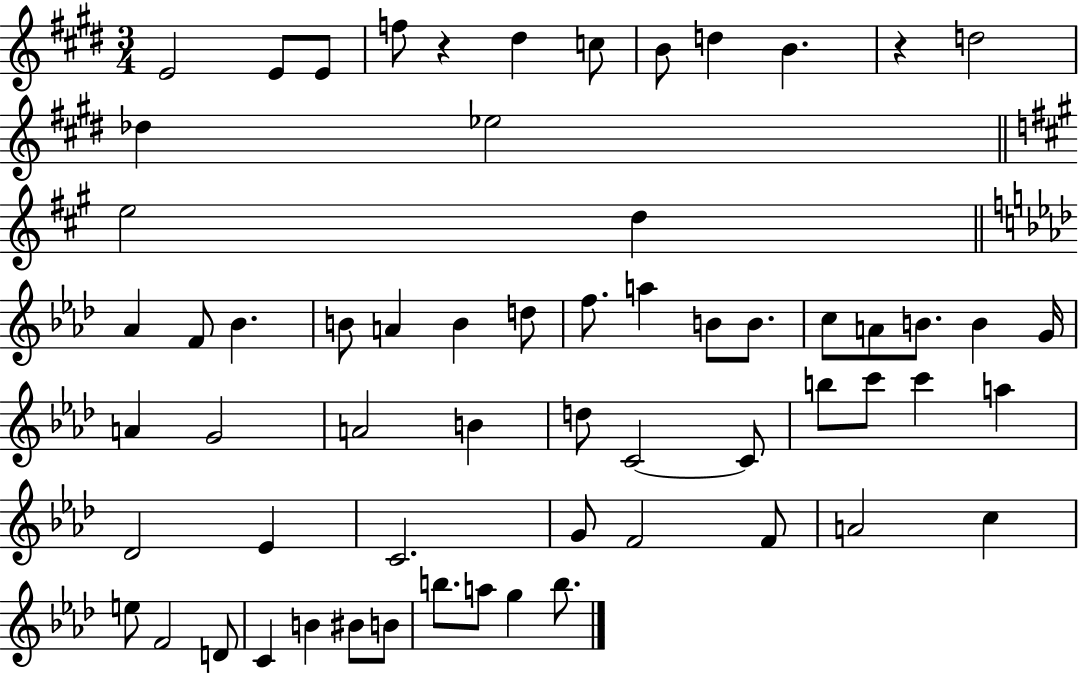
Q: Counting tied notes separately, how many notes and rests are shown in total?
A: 62